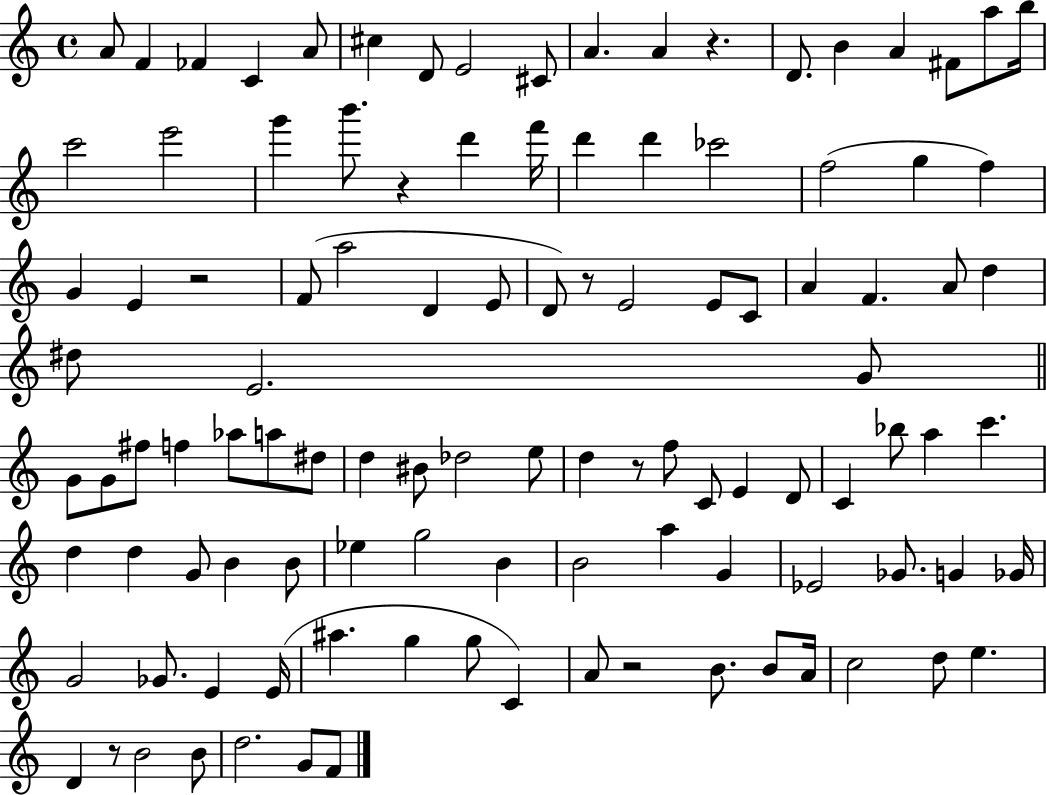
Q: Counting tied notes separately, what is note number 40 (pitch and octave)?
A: A4